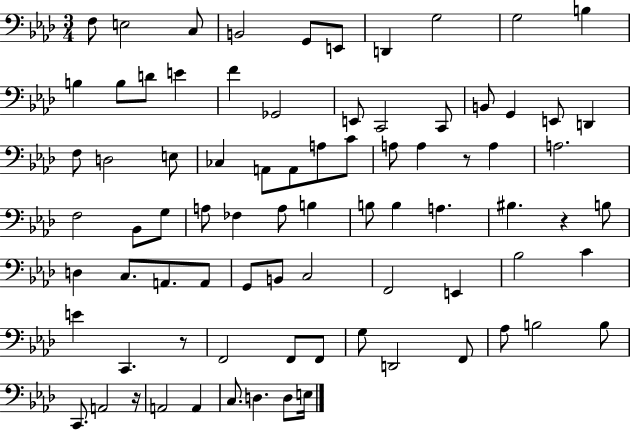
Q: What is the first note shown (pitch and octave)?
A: F3